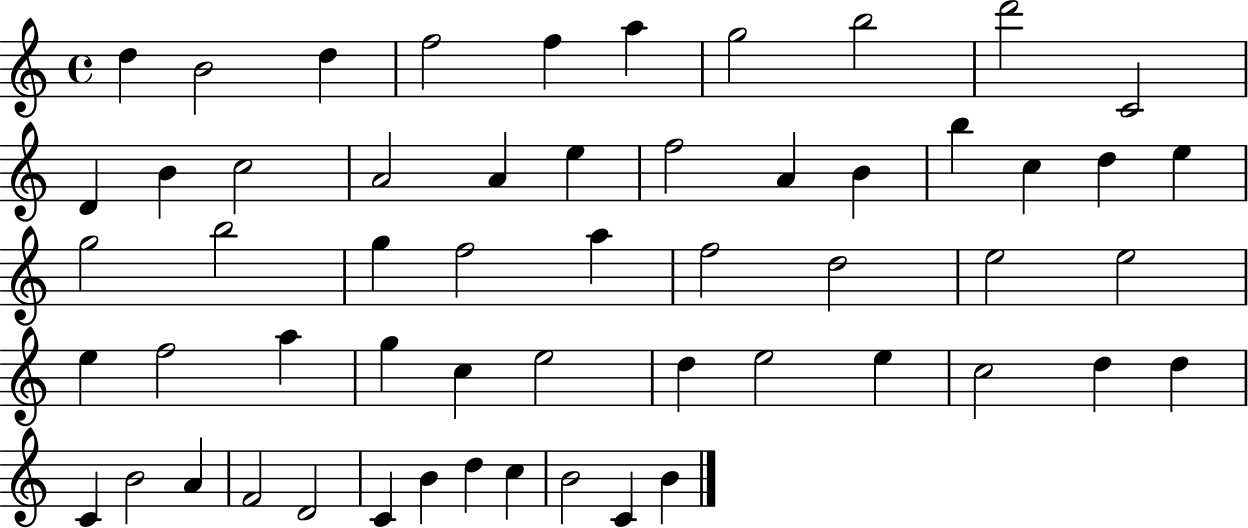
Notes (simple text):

D5/q B4/h D5/q F5/h F5/q A5/q G5/h B5/h D6/h C4/h D4/q B4/q C5/h A4/h A4/q E5/q F5/h A4/q B4/q B5/q C5/q D5/q E5/q G5/h B5/h G5/q F5/h A5/q F5/h D5/h E5/h E5/h E5/q F5/h A5/q G5/q C5/q E5/h D5/q E5/h E5/q C5/h D5/q D5/q C4/q B4/h A4/q F4/h D4/h C4/q B4/q D5/q C5/q B4/h C4/q B4/q